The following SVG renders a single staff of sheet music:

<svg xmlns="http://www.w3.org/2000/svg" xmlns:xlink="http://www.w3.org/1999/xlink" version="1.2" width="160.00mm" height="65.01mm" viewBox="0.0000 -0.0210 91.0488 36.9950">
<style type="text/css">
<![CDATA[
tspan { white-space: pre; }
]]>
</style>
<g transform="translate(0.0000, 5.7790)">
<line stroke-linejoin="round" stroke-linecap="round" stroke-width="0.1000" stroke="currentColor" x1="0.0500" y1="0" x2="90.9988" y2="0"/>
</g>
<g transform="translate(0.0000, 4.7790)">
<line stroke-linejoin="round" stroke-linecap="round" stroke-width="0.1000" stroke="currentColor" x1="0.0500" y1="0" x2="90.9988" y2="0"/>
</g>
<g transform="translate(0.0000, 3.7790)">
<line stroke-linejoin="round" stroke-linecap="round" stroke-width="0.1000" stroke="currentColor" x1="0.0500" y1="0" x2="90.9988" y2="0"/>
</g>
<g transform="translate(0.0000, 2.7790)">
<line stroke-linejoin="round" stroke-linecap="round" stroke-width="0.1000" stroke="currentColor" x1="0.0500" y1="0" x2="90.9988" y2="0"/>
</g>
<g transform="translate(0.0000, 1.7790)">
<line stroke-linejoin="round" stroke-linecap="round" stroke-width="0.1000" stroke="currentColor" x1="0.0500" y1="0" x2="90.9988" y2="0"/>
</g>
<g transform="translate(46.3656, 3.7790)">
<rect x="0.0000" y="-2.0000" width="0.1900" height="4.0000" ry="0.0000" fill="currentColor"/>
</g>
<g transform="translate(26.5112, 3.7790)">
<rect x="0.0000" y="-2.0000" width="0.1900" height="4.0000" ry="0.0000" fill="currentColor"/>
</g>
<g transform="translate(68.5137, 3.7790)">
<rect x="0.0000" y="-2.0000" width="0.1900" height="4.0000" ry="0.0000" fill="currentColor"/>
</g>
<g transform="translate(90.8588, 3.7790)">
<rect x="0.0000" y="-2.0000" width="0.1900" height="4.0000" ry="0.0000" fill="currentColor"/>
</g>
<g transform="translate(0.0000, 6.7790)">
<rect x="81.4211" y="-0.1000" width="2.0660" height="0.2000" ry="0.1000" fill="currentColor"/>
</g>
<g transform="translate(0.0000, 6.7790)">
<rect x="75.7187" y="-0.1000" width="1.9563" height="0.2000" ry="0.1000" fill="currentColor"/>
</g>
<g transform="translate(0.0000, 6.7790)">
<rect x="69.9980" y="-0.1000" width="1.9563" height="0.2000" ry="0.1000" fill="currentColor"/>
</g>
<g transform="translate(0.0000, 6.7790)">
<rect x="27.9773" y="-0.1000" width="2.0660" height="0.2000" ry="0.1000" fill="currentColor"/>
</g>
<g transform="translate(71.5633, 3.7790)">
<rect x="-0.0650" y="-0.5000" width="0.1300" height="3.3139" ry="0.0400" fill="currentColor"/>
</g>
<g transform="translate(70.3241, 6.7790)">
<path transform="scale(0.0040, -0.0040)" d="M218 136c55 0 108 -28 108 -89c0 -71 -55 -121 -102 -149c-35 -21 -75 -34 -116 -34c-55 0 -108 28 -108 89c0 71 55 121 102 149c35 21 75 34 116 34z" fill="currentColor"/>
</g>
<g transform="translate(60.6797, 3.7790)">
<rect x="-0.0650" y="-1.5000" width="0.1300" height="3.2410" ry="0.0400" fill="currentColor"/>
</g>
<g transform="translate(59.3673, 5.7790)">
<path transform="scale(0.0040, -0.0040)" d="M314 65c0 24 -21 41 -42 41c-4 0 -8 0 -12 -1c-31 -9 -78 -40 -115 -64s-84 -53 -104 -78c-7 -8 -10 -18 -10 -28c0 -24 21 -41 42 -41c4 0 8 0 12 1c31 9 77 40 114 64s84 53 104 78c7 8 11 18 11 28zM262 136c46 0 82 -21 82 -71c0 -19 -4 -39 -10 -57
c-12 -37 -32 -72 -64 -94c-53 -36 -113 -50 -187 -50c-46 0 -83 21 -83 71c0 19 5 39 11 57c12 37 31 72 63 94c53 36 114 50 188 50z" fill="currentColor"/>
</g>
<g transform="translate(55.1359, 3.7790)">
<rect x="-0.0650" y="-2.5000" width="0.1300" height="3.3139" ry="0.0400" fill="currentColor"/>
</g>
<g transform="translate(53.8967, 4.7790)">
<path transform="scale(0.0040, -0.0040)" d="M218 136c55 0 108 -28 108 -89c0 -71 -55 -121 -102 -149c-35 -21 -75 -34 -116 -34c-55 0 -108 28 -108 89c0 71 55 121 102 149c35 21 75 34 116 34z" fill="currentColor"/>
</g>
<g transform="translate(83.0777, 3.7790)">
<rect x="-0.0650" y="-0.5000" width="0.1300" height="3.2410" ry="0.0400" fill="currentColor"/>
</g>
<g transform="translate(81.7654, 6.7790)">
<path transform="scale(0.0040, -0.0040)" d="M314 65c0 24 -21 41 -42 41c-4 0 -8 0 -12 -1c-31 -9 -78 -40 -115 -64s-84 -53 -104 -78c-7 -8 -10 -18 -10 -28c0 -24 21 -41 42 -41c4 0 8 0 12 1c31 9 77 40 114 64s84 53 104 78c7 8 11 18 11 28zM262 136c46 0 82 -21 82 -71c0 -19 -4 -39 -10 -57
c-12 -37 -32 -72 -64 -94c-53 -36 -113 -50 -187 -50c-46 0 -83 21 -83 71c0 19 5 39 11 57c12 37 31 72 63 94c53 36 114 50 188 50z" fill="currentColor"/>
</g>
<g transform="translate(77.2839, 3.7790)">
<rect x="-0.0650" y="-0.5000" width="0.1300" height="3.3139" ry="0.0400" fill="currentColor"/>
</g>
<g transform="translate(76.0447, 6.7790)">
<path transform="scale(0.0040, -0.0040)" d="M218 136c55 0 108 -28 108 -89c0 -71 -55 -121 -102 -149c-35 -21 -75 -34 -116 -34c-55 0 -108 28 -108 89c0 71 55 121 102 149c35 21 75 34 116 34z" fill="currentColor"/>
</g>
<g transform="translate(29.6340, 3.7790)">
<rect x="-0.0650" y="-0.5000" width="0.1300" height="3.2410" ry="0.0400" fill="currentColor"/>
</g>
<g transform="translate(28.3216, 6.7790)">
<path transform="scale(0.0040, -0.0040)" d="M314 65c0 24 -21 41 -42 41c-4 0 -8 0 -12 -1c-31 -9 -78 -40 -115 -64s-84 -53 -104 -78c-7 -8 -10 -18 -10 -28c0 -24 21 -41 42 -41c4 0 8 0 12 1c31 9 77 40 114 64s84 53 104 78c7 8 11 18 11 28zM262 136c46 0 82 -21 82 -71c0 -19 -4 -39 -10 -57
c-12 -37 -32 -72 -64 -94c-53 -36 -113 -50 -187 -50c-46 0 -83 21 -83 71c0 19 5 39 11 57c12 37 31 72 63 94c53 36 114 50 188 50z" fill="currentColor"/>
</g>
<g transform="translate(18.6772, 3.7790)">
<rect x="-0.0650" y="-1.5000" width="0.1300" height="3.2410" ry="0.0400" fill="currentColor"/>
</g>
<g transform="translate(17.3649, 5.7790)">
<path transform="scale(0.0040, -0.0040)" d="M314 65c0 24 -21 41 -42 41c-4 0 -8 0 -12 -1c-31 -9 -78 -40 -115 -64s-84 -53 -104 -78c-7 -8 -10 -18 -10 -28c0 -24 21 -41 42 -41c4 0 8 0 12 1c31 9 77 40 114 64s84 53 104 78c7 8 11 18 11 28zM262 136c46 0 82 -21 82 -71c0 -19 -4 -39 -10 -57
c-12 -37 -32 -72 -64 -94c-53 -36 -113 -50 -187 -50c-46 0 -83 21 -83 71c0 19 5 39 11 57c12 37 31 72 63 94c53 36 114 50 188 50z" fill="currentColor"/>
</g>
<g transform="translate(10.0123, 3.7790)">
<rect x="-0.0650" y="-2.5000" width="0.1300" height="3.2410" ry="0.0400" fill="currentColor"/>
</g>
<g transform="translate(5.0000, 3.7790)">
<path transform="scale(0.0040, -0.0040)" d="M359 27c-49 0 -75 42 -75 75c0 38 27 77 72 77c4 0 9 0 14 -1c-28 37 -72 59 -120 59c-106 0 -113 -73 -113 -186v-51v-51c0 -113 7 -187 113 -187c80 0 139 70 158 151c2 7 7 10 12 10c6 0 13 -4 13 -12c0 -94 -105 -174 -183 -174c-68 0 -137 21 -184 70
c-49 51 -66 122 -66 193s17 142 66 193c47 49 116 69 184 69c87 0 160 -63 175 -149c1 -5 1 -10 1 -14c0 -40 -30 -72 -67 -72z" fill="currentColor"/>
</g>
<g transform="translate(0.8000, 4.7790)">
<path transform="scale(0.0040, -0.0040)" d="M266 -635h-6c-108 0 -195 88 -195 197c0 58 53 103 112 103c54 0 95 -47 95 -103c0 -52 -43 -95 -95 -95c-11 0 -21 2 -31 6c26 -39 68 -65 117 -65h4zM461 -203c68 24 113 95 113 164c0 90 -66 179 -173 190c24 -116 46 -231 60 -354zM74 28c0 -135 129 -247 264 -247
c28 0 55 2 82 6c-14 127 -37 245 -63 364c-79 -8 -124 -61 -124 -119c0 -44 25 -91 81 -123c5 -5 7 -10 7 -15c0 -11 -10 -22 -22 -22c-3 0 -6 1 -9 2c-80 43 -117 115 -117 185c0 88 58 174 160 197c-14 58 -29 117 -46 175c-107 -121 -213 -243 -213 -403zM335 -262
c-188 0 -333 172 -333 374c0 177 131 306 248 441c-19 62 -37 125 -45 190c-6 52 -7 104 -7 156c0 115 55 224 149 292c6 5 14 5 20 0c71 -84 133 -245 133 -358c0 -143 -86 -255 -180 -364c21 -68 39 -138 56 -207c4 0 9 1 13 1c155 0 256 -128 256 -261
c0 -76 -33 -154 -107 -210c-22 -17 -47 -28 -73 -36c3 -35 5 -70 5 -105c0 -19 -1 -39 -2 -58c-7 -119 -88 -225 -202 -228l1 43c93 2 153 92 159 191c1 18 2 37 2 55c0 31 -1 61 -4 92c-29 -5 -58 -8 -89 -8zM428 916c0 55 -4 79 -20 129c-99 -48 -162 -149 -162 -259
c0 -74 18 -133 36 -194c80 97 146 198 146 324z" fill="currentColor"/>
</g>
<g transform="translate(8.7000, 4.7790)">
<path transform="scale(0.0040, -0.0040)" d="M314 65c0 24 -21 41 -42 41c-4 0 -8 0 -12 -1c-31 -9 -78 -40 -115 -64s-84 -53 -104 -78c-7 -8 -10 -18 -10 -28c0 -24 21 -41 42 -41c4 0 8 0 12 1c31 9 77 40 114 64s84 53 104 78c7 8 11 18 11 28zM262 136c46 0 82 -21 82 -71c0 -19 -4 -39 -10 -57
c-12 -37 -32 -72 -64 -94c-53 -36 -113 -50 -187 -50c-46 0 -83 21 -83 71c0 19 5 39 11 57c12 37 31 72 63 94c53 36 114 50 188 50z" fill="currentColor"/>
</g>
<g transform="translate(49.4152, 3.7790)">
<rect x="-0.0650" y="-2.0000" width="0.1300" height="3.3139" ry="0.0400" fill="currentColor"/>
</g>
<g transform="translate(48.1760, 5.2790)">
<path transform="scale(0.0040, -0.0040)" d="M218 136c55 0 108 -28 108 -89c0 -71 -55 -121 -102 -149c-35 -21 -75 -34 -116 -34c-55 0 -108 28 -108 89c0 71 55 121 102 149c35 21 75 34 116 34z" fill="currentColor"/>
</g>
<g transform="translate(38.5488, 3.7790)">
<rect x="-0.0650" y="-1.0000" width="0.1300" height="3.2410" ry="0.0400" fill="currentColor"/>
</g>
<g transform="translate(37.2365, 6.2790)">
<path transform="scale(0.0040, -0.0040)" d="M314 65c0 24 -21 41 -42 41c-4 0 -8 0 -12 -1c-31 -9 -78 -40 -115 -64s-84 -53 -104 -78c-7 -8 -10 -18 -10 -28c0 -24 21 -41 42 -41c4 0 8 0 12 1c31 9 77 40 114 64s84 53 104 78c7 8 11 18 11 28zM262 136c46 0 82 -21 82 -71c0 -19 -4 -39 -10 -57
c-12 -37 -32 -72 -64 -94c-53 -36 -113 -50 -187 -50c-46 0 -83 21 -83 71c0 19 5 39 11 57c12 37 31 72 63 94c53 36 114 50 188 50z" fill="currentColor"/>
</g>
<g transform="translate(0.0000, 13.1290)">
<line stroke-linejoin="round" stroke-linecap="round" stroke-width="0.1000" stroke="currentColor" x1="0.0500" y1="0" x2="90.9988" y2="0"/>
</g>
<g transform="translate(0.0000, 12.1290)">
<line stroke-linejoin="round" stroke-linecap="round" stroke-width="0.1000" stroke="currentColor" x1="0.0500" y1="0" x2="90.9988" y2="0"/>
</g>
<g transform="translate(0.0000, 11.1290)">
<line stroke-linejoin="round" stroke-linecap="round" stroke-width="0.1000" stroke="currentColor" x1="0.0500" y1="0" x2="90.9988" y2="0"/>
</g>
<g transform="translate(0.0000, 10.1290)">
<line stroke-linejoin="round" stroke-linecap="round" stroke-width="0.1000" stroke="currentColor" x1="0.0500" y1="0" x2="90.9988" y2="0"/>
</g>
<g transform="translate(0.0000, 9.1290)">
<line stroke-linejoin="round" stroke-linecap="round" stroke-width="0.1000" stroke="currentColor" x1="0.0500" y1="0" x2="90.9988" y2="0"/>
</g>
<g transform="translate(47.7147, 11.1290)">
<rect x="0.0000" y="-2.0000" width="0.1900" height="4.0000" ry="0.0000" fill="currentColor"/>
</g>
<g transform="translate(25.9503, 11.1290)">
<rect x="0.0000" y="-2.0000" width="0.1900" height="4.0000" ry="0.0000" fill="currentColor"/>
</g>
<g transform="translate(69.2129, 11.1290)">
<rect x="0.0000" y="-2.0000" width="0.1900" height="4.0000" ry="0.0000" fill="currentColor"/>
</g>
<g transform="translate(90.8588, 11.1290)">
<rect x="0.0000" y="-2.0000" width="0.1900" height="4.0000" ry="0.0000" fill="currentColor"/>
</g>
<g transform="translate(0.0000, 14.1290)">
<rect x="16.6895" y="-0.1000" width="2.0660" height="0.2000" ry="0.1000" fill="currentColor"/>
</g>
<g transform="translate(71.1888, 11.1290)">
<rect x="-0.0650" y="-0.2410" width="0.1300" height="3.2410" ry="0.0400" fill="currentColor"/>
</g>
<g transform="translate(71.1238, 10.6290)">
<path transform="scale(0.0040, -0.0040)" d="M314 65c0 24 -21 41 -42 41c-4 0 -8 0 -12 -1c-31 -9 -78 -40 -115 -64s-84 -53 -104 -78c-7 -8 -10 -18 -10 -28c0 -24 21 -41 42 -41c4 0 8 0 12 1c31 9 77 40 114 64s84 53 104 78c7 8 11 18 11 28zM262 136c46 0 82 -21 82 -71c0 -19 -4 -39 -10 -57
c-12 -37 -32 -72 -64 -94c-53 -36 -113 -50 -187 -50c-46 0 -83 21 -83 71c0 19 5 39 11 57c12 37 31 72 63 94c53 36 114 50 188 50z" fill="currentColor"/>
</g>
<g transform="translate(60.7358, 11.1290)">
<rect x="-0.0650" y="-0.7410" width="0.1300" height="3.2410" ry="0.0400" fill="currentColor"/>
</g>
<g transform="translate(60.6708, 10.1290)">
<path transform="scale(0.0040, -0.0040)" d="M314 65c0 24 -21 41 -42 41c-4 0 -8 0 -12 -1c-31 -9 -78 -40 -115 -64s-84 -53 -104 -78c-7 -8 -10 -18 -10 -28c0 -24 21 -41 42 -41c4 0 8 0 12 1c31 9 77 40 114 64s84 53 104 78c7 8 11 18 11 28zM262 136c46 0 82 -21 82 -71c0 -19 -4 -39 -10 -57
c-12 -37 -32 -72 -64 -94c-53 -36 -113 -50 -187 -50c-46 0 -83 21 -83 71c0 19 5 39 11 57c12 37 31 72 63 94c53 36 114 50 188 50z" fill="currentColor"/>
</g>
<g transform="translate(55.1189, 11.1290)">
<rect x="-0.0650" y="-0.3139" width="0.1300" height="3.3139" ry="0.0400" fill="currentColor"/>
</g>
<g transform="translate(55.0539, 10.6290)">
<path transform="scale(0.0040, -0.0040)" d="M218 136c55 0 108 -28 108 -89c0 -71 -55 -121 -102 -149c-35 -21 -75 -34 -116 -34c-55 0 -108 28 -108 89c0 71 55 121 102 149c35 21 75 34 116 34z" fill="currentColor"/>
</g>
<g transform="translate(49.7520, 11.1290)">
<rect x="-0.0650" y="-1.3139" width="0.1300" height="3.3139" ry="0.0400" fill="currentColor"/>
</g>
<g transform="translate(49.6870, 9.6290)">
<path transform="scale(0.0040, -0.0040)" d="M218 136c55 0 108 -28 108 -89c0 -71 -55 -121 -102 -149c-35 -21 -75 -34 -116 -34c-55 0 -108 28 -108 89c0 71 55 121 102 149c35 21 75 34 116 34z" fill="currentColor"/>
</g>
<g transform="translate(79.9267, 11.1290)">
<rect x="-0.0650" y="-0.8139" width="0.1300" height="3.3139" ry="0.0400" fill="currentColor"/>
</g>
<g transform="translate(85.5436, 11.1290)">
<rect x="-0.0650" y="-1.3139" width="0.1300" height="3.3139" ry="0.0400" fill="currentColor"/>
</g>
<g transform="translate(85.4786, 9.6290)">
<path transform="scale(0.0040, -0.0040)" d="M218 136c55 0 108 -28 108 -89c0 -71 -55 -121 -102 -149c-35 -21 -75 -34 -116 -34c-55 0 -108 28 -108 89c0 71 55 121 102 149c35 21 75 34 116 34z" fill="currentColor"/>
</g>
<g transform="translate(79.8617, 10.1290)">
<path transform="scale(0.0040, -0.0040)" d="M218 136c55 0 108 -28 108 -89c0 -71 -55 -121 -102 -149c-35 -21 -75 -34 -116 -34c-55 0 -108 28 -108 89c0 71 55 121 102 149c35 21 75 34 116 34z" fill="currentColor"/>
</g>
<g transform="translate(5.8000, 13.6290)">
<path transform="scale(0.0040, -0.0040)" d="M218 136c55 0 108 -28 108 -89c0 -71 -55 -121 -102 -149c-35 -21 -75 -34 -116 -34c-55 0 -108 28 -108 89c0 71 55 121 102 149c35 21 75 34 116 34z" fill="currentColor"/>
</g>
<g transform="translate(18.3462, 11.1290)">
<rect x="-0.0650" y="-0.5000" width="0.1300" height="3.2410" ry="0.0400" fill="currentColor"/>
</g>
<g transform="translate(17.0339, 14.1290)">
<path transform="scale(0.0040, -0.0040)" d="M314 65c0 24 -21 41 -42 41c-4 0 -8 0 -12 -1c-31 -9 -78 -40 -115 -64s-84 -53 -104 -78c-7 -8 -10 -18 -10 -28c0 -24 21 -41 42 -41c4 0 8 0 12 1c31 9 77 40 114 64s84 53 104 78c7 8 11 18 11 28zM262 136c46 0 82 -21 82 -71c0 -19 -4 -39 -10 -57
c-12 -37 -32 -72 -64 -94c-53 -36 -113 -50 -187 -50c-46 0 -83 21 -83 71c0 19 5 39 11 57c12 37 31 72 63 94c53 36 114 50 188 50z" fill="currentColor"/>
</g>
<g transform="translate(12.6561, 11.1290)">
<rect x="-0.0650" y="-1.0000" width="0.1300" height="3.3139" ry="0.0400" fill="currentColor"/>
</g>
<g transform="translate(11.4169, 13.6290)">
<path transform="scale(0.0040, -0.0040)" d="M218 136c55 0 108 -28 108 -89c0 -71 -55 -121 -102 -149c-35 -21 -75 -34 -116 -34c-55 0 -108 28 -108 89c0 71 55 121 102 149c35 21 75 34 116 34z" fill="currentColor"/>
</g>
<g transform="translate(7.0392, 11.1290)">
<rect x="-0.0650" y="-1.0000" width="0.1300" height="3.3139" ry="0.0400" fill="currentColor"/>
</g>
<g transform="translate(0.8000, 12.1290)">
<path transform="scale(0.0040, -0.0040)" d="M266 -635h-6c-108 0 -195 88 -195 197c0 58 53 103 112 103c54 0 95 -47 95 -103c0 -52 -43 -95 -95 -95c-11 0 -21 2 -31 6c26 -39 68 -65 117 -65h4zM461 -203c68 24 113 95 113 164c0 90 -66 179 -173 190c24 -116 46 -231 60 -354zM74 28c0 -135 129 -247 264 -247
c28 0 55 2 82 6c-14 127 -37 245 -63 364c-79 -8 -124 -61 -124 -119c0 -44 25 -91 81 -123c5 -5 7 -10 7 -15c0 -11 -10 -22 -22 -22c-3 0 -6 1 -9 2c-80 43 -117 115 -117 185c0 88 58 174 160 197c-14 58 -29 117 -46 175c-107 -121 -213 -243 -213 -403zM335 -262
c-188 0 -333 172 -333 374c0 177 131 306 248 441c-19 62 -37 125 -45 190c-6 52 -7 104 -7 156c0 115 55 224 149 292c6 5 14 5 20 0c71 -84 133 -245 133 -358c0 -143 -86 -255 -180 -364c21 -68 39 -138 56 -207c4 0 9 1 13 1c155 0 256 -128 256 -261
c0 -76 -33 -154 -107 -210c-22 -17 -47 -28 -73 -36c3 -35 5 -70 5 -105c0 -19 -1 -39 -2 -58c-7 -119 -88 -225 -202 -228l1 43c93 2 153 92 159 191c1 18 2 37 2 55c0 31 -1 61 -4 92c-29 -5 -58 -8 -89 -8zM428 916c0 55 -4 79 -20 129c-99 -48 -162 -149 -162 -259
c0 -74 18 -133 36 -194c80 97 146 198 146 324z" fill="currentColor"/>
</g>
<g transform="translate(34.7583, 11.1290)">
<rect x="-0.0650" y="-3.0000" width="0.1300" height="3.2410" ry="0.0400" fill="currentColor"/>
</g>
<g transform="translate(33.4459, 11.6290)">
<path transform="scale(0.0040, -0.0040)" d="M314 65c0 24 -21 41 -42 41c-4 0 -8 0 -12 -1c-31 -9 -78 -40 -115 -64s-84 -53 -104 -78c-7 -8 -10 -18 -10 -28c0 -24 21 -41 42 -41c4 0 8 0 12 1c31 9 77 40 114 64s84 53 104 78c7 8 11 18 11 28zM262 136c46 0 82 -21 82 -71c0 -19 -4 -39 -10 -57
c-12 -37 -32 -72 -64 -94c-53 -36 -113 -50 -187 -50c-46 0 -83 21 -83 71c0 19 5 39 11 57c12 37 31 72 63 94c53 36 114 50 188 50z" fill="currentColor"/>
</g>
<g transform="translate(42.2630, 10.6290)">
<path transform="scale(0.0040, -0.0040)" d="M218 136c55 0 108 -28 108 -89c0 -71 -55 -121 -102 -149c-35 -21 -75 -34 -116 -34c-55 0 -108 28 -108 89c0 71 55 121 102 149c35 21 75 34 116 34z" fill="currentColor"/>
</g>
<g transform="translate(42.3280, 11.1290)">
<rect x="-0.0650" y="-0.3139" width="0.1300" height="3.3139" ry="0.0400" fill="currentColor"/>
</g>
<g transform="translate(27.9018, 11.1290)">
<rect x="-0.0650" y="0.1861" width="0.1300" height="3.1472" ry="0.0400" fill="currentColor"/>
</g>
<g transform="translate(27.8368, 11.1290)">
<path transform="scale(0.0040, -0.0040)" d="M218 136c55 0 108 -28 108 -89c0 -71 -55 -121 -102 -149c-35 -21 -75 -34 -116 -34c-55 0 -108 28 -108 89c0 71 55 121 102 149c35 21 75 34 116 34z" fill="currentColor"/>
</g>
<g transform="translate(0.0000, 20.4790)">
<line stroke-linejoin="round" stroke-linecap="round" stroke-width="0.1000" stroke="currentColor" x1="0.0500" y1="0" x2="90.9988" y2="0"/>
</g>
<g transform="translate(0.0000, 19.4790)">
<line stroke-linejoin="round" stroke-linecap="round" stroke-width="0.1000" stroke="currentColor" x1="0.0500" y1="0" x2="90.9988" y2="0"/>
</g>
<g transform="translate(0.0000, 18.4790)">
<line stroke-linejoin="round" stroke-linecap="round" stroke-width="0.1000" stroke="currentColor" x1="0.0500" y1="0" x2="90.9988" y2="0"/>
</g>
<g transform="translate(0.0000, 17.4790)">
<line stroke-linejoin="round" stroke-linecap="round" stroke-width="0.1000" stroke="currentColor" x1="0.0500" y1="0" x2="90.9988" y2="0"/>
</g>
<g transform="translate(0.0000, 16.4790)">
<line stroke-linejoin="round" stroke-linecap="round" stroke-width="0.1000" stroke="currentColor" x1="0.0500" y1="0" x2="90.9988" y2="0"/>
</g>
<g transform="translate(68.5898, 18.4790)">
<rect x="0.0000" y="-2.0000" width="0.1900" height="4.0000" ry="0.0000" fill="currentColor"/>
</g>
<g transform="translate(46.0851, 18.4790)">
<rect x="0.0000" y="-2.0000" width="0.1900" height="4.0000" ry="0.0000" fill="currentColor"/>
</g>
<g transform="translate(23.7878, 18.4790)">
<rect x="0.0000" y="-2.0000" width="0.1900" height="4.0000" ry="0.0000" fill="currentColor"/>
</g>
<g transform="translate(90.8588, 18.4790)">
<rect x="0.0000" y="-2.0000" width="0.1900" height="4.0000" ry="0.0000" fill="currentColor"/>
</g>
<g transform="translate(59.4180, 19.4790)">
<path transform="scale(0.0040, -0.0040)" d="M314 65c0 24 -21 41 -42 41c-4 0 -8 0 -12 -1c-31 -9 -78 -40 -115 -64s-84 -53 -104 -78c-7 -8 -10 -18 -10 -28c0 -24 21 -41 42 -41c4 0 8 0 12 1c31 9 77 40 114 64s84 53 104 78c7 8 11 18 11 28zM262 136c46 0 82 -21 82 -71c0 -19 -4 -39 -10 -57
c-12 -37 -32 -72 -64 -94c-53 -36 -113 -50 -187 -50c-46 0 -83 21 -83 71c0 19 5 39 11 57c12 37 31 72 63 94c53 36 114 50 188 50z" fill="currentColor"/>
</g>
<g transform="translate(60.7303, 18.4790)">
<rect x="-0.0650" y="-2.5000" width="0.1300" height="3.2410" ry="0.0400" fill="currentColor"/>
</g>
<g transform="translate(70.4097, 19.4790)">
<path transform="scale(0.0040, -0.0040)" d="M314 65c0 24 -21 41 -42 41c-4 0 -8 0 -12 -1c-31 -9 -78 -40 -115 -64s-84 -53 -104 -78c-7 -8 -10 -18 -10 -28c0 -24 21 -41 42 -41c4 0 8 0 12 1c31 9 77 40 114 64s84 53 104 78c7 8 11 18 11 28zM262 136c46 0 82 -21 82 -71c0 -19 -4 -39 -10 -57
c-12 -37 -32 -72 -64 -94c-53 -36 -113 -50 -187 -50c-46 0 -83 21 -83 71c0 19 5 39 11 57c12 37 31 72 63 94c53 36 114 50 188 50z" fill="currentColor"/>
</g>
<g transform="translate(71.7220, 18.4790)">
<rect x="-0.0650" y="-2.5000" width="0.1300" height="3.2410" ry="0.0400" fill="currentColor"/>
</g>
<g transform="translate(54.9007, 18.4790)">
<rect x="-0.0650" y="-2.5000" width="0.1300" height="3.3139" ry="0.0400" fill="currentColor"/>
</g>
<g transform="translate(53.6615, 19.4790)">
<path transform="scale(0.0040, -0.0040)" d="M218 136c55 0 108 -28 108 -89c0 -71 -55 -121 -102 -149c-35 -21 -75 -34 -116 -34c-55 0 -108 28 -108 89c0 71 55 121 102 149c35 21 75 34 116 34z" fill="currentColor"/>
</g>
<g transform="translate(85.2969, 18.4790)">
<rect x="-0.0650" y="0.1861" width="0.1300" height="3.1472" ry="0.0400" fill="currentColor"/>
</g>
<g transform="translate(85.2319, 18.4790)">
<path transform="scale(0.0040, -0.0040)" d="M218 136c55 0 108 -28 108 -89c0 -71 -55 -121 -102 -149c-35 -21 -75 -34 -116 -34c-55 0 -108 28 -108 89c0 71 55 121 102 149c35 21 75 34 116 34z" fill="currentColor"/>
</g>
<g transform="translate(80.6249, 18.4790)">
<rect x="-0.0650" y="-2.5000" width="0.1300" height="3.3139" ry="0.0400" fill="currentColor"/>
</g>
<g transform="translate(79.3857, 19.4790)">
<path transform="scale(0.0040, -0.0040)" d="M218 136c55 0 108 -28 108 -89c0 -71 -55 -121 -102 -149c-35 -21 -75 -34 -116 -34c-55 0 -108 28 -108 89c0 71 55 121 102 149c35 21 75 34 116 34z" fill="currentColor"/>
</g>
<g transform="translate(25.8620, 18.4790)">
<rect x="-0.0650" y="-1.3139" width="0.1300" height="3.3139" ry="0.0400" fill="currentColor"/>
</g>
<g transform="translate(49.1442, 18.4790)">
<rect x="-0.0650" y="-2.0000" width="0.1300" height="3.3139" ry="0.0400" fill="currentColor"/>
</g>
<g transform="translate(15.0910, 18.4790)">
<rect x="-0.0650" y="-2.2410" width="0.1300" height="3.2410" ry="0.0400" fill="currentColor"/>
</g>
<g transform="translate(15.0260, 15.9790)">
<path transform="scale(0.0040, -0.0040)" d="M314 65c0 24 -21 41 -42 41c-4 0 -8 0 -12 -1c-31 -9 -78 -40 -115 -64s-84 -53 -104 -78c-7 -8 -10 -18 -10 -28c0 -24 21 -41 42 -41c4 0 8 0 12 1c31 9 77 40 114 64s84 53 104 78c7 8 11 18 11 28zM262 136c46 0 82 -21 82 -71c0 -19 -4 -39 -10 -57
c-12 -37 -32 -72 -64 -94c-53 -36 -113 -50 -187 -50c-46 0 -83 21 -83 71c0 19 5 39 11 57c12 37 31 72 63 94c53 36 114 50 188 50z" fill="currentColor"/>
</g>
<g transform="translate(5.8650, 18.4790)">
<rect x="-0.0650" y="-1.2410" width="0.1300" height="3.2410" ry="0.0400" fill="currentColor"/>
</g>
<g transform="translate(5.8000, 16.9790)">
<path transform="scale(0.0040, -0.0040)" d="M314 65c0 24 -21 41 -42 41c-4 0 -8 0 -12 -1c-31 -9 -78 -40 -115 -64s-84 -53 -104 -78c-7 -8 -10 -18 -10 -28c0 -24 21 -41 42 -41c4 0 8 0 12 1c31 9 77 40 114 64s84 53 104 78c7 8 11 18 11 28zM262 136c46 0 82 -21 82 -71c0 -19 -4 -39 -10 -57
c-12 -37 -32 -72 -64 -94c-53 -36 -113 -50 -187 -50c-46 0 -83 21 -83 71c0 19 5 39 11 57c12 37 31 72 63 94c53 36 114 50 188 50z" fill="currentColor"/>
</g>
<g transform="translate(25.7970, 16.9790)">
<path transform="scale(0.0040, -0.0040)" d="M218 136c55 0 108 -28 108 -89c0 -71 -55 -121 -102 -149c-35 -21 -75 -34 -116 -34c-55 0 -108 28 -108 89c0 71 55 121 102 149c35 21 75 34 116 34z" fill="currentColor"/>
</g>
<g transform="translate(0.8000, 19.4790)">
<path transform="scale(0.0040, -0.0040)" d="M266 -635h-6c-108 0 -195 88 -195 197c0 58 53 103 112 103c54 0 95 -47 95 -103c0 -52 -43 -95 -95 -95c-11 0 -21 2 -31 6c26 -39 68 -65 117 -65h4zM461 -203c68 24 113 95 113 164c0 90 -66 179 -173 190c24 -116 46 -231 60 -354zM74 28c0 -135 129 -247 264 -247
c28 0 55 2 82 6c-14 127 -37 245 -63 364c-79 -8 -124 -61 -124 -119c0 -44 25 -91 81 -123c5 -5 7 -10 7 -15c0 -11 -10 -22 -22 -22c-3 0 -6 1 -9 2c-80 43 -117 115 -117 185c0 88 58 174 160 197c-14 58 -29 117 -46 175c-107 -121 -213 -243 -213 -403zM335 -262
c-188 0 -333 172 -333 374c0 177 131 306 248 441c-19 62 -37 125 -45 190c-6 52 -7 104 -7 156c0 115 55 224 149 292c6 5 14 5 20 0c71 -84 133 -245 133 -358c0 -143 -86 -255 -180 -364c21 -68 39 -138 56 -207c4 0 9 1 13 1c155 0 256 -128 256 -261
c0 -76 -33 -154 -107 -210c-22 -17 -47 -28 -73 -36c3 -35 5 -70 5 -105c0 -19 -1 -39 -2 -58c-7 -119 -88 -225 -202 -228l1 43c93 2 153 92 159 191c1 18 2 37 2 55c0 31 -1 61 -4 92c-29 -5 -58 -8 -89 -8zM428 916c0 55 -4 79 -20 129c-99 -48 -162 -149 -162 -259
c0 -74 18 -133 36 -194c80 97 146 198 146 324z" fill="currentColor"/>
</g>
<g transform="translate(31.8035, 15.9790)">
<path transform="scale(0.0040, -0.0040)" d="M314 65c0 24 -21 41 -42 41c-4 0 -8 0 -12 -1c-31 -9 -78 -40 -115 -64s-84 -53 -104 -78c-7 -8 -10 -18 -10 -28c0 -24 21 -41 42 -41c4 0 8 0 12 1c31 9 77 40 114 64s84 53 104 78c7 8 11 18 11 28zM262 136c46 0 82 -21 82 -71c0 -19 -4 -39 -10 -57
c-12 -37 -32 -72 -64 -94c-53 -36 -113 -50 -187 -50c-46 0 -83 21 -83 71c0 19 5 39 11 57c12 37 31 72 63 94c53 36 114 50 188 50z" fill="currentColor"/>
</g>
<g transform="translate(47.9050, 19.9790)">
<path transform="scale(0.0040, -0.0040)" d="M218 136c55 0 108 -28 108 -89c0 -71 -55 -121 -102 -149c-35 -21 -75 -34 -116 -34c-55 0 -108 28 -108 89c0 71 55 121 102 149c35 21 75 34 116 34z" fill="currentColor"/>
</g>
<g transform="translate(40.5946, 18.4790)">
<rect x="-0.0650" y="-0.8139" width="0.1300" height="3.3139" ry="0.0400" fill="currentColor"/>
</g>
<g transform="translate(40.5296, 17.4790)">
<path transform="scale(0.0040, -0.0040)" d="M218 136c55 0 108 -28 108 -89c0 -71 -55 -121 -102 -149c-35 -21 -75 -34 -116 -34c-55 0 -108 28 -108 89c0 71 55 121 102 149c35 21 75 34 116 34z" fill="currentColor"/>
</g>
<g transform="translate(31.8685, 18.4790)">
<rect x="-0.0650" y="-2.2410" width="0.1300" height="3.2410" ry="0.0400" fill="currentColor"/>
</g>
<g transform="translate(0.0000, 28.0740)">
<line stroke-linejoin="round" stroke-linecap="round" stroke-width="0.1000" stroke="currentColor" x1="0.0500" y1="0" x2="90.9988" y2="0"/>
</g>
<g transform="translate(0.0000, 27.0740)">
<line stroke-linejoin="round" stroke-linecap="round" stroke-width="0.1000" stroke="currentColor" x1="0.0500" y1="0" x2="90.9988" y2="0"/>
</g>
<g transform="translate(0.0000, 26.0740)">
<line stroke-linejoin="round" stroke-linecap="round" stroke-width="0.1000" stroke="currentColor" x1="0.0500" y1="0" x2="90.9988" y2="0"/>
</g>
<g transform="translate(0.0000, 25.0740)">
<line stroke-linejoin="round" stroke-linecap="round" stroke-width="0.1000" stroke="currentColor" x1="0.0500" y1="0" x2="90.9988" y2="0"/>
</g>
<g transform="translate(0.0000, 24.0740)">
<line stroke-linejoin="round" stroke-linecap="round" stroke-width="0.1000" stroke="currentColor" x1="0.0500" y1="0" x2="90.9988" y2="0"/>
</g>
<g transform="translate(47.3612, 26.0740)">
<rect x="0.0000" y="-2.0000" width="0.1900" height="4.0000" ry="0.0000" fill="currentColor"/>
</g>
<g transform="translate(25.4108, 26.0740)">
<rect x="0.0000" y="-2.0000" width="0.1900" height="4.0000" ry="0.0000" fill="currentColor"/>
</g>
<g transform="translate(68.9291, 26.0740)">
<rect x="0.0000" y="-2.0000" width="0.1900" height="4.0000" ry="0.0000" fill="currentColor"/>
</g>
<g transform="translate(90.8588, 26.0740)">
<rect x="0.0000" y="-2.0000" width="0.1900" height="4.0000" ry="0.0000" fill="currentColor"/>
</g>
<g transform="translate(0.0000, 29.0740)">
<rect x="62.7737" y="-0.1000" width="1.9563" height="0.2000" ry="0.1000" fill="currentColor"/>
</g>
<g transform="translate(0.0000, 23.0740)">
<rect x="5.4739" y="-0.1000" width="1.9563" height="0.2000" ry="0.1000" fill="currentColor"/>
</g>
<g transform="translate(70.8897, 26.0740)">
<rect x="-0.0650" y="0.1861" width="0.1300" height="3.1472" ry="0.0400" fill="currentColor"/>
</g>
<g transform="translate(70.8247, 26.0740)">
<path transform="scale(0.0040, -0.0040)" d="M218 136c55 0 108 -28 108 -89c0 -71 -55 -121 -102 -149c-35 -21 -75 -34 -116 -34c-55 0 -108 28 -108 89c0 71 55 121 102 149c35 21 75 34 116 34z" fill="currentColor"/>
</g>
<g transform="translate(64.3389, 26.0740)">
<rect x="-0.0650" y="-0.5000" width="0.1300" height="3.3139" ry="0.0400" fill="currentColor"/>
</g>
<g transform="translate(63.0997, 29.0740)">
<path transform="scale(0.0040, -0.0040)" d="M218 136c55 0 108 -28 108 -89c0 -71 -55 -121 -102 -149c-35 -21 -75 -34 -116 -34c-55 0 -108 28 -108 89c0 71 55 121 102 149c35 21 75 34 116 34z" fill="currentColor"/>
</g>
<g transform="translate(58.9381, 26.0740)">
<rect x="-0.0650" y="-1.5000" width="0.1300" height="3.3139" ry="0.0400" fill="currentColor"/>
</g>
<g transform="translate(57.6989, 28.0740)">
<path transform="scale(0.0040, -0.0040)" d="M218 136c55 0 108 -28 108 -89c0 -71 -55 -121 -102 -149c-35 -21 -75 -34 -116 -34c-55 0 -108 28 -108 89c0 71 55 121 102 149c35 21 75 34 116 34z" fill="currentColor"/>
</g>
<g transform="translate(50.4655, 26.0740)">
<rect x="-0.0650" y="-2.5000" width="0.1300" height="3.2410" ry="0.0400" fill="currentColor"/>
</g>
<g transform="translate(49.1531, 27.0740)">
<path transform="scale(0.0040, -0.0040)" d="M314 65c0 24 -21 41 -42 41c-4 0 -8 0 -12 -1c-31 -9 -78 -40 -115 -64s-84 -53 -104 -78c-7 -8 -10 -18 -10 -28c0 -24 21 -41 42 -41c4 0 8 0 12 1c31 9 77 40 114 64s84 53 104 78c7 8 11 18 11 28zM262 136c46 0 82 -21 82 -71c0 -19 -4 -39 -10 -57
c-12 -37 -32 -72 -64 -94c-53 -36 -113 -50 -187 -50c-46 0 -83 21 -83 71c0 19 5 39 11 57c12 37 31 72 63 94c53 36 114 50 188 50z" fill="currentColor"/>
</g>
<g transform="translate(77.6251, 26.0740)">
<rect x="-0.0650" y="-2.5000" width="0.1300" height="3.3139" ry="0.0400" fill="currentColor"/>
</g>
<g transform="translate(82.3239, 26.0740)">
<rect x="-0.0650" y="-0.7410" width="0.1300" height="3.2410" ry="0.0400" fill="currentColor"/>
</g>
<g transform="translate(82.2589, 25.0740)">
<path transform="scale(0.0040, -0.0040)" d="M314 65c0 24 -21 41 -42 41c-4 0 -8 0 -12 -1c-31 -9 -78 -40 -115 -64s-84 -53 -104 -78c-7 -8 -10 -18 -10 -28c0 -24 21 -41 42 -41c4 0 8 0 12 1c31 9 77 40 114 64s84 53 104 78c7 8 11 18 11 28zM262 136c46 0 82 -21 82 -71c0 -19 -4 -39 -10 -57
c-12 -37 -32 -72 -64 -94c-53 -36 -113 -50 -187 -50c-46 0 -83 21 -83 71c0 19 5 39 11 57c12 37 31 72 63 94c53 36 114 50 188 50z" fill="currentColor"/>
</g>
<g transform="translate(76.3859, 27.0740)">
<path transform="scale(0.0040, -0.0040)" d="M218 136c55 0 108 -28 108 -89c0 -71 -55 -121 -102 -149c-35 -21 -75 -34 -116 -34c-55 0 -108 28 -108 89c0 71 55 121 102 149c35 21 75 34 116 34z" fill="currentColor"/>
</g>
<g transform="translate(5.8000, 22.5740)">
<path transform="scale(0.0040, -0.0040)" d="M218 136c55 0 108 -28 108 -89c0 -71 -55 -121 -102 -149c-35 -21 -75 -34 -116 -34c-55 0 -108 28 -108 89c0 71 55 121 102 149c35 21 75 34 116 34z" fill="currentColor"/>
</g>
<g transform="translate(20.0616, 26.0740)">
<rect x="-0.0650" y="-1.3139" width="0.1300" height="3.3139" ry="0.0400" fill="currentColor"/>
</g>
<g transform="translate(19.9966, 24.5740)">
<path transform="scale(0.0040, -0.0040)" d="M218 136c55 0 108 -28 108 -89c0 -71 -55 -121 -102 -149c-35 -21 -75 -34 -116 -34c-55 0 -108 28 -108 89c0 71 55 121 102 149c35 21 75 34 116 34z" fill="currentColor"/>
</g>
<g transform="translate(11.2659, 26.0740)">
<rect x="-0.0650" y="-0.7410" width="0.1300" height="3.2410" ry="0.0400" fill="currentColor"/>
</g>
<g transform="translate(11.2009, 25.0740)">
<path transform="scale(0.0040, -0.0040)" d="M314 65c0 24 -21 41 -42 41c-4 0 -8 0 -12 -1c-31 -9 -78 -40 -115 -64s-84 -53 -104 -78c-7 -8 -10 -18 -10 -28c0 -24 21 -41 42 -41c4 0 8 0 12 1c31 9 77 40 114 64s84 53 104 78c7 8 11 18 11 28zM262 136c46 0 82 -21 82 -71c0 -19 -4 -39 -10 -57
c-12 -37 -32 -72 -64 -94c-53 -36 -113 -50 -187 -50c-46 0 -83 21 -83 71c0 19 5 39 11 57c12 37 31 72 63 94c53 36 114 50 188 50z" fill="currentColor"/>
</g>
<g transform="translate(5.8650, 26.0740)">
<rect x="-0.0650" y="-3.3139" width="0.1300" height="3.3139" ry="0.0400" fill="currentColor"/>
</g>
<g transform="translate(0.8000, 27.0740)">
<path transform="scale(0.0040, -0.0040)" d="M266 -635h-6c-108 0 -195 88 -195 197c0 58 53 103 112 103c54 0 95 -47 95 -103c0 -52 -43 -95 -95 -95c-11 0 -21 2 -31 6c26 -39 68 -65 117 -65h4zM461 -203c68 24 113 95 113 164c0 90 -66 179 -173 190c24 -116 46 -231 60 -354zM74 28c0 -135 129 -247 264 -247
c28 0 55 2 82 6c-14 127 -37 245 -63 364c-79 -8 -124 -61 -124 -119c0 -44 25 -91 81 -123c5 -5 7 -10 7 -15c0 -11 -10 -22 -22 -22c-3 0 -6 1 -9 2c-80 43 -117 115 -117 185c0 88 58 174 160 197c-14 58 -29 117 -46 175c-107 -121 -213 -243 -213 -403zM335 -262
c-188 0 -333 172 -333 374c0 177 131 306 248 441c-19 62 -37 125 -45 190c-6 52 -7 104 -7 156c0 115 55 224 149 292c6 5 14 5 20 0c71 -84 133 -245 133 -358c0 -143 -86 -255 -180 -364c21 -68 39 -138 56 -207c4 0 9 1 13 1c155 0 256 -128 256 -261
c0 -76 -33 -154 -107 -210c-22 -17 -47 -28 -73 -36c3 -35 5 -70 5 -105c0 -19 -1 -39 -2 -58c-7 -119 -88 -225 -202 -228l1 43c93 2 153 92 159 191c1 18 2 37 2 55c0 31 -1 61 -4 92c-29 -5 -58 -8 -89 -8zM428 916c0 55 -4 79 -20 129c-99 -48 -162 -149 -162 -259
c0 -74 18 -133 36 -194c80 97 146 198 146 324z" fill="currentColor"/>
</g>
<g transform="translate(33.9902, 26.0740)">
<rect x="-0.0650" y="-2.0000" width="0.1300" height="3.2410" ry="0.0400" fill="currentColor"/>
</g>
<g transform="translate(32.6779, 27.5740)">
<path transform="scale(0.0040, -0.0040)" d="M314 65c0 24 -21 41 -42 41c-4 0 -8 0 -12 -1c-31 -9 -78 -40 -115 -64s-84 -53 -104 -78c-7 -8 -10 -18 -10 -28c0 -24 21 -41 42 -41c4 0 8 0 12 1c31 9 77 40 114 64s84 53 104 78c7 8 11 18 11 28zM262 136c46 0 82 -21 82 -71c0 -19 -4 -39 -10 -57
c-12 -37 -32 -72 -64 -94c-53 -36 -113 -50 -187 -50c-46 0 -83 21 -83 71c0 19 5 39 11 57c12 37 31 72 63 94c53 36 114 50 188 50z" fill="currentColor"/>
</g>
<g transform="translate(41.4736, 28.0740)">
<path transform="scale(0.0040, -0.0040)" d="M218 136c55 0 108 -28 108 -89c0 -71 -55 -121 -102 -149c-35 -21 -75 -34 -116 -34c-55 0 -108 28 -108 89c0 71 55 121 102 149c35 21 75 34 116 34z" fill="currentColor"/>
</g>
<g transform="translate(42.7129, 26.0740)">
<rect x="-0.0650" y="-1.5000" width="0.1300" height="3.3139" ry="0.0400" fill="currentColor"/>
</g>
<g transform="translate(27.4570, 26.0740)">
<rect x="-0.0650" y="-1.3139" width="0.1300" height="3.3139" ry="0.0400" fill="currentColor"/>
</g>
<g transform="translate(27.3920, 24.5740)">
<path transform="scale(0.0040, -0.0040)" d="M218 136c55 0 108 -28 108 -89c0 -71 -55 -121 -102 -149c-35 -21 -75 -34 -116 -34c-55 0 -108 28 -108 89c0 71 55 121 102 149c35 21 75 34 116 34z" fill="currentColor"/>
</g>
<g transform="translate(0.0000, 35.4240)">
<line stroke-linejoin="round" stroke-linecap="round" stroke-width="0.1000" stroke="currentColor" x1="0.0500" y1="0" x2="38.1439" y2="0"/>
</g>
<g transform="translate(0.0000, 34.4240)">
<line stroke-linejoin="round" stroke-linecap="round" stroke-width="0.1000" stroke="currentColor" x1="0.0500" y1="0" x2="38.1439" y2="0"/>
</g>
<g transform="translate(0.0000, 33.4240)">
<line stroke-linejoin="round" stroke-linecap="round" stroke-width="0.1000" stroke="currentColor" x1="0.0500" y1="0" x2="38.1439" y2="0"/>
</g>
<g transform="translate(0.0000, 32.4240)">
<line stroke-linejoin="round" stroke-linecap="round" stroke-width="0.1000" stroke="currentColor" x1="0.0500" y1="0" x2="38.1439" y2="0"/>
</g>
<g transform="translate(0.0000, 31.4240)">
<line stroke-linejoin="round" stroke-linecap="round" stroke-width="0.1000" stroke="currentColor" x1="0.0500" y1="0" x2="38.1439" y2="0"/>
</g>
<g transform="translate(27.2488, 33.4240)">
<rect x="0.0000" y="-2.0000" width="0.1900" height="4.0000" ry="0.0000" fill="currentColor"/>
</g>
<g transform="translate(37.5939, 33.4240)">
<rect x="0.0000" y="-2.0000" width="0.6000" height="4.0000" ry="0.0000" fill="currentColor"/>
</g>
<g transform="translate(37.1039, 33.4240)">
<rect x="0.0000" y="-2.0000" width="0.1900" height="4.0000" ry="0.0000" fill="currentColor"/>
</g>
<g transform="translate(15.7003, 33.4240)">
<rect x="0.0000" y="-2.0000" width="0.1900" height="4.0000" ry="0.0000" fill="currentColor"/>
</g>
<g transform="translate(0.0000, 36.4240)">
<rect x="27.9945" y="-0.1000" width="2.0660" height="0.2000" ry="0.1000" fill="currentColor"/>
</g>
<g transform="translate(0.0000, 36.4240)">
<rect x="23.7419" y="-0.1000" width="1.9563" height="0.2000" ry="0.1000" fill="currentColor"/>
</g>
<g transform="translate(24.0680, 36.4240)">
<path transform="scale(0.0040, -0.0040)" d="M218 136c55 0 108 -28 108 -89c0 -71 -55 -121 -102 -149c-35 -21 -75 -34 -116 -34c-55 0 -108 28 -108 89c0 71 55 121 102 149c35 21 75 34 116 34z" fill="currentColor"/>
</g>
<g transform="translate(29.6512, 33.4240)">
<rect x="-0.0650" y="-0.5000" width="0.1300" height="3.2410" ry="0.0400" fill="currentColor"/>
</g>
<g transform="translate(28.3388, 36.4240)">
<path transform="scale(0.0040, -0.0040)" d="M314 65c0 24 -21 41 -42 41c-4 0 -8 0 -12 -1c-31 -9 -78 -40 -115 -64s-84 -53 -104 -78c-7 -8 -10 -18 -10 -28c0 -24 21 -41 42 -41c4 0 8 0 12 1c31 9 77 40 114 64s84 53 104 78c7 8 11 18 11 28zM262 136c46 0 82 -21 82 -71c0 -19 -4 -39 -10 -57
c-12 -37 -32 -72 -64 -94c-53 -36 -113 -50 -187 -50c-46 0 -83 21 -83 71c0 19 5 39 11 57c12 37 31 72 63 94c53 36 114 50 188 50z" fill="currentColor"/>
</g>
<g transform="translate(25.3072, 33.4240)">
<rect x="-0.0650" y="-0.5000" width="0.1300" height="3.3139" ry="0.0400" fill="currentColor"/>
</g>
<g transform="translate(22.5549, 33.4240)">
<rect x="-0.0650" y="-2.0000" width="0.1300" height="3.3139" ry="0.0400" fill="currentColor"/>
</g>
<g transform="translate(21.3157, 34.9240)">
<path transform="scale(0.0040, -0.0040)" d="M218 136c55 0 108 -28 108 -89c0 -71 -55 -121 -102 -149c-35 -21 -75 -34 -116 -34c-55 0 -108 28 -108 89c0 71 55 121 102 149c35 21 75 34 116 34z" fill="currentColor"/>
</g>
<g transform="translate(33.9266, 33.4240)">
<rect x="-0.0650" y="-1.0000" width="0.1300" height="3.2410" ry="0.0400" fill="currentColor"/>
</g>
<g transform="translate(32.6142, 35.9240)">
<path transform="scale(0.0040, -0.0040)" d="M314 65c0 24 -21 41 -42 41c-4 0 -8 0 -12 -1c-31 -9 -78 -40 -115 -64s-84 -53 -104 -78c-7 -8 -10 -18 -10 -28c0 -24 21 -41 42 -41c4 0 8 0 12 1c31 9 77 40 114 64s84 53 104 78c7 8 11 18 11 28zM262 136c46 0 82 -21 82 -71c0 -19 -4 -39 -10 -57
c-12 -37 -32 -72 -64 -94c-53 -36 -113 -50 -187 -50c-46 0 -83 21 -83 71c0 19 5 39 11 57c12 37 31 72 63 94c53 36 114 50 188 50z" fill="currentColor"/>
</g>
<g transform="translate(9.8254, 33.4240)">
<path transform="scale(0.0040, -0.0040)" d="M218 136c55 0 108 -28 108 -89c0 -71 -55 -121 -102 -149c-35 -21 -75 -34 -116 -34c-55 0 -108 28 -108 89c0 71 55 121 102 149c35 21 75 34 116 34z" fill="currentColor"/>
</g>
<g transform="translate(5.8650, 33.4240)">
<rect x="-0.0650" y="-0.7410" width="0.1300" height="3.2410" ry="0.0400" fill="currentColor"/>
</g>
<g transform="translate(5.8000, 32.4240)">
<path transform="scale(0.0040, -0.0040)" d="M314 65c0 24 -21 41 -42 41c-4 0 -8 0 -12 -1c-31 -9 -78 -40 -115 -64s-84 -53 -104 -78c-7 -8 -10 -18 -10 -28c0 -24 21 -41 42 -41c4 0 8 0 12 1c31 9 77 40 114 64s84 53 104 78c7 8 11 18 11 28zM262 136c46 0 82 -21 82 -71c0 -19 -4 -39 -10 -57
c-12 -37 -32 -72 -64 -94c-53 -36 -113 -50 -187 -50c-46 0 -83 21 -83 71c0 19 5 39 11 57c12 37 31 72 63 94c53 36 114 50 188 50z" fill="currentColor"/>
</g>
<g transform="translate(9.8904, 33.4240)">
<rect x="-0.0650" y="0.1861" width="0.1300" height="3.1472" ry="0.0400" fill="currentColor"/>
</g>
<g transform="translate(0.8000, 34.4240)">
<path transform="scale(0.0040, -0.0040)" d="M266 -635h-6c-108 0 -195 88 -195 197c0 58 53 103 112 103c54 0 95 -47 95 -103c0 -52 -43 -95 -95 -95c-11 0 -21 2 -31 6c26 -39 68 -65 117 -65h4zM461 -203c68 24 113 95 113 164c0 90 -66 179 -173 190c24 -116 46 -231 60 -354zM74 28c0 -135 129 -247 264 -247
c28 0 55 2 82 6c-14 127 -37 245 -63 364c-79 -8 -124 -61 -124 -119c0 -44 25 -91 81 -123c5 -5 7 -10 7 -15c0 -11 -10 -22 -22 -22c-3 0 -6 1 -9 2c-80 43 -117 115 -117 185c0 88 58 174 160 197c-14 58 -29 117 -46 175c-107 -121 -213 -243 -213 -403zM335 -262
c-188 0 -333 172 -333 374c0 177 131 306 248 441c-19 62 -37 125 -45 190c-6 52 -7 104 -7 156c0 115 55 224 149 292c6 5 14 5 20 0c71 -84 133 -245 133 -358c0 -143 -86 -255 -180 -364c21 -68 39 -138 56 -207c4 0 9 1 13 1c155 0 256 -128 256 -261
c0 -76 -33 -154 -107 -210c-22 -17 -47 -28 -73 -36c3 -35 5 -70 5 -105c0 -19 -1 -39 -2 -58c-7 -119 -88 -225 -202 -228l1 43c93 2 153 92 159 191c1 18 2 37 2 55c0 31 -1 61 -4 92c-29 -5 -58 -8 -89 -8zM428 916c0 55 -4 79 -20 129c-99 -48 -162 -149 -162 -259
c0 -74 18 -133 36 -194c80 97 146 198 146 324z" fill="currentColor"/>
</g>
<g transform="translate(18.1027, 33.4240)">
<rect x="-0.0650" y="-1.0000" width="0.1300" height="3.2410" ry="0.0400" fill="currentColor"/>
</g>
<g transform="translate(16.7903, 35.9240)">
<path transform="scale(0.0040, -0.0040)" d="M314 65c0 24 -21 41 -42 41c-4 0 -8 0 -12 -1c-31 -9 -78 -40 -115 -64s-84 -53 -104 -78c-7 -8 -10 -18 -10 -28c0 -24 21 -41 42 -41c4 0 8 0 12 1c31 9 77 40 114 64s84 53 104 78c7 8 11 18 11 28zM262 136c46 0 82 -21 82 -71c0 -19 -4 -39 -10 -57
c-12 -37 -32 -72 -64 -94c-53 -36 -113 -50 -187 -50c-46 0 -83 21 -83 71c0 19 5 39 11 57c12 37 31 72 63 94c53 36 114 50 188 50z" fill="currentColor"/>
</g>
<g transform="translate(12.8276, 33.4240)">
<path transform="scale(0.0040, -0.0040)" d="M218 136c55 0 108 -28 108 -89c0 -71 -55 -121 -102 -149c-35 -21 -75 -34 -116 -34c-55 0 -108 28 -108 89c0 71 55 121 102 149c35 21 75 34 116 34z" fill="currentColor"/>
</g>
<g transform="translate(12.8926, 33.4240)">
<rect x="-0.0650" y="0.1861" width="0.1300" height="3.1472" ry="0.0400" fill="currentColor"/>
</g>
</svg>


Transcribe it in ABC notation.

X:1
T:
M:C
L:1/8
K:C
G4 E4 | C4 D4 | F2 G2 E4 | C2 C2 C4 |
D2 D2 C4 | B2 A4 c2 | e2 c2 d4 | c4 d2 e2 |
e4 g4 | e2 g4 d2 | F2 G2 G4 | G4 G2 B2 |
b2 d4 e2 | e2 F4 E2 | G4 E2 C2 | B2 G2 d4 |
d4 B2 B2 | D4 F2 C2 | C4 D4 |]